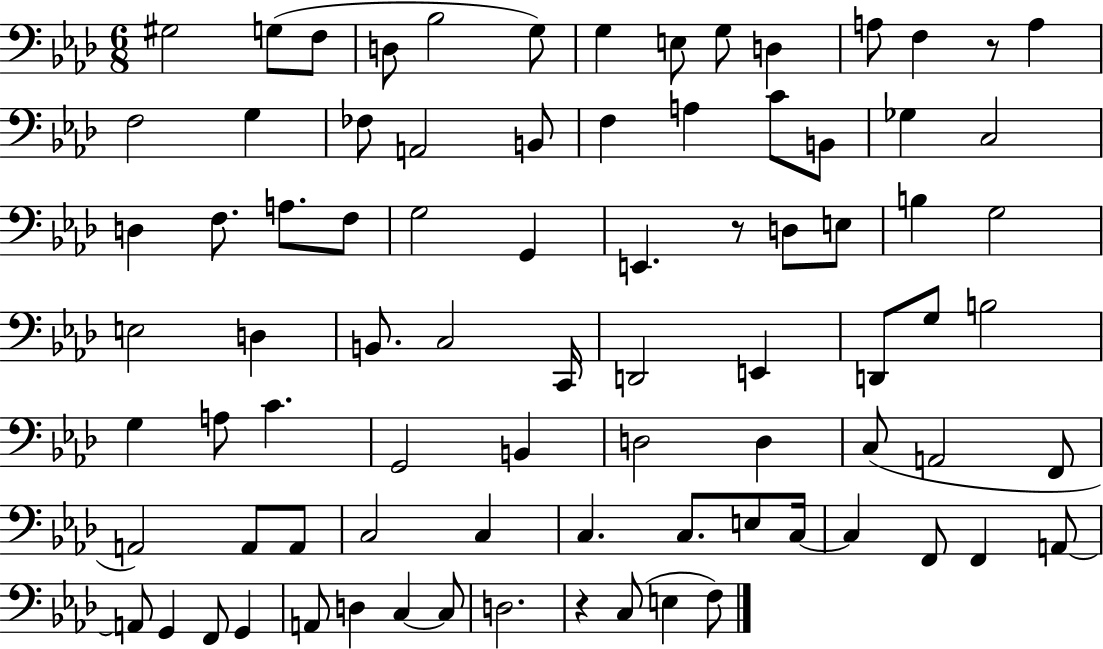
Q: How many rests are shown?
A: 3